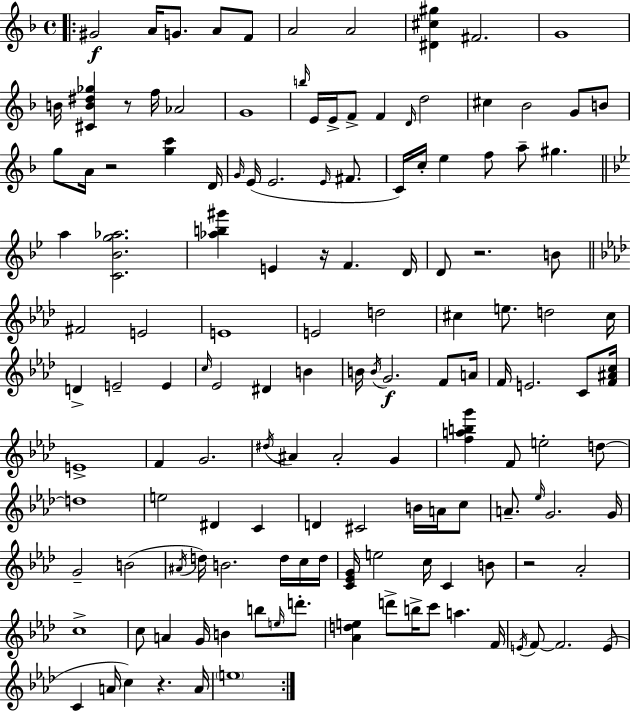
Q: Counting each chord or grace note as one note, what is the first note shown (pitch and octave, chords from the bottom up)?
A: G#4